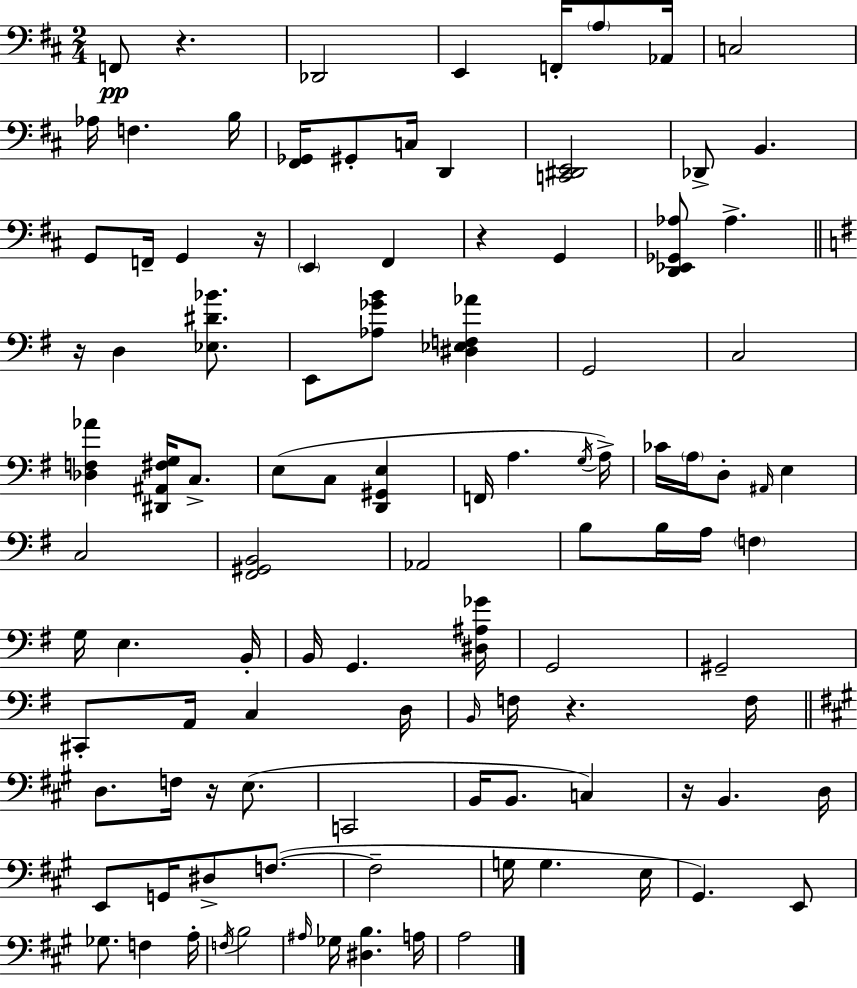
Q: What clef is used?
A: bass